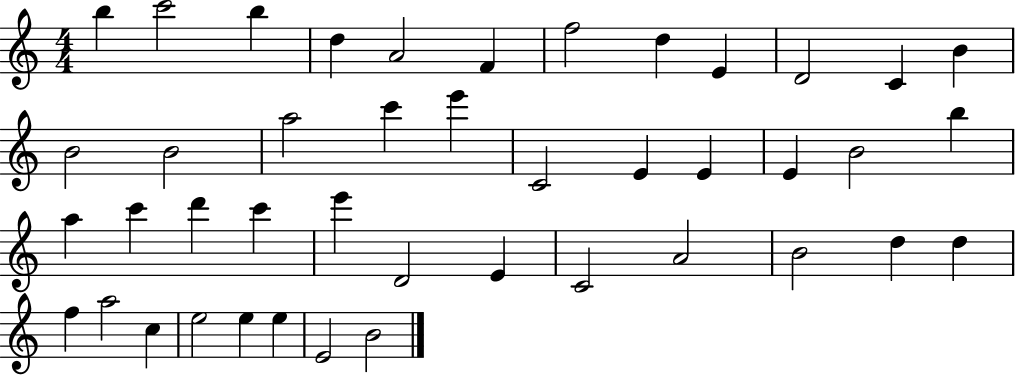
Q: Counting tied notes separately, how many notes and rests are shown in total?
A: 43